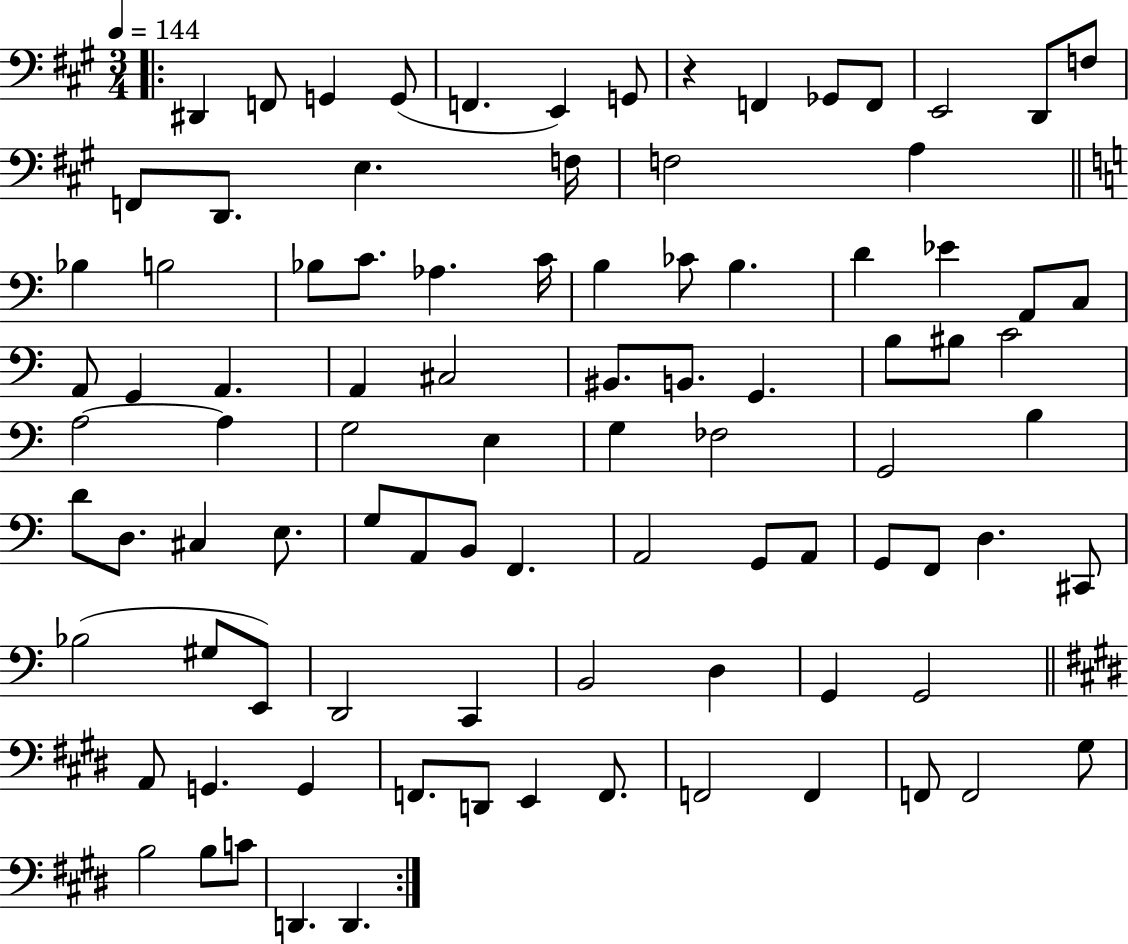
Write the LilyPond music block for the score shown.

{
  \clef bass
  \numericTimeSignature
  \time 3/4
  \key a \major
  \tempo 4 = 144
  \repeat volta 2 { \bar ".|:" dis,4 f,8 g,4 g,8( | f,4. e,4) g,8 | r4 f,4 ges,8 f,8 | e,2 d,8 f8 | \break f,8 d,8. e4. f16 | f2 a4 | \bar "||" \break \key c \major bes4 b2 | bes8 c'8. aes4. c'16 | b4 ces'8 b4. | d'4 ees'4 a,8 c8 | \break a,8 g,4 a,4. | a,4 cis2 | bis,8. b,8. g,4. | b8 bis8 c'2 | \break a2~ a4 | g2 e4 | g4 fes2 | g,2 b4 | \break d'8 d8. cis4 e8. | g8 a,8 b,8 f,4. | a,2 g,8 a,8 | g,8 f,8 d4. cis,8 | \break bes2( gis8 e,8) | d,2 c,4 | b,2 d4 | g,4 g,2 | \break \bar "||" \break \key e \major a,8 g,4. g,4 | f,8. d,8 e,4 f,8. | f,2 f,4 | f,8 f,2 gis8 | \break b2 b8 c'8 | d,4. d,4. | }
}